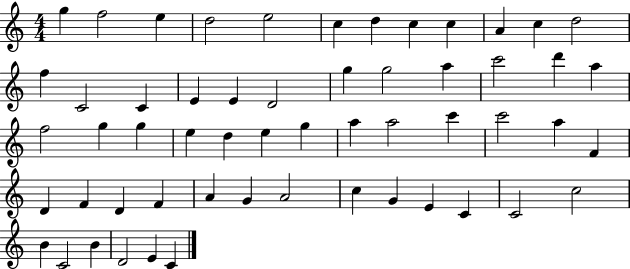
{
  \clef treble
  \numericTimeSignature
  \time 4/4
  \key c \major
  g''4 f''2 e''4 | d''2 e''2 | c''4 d''4 c''4 c''4 | a'4 c''4 d''2 | \break f''4 c'2 c'4 | e'4 e'4 d'2 | g''4 g''2 a''4 | c'''2 d'''4 a''4 | \break f''2 g''4 g''4 | e''4 d''4 e''4 g''4 | a''4 a''2 c'''4 | c'''2 a''4 f'4 | \break d'4 f'4 d'4 f'4 | a'4 g'4 a'2 | c''4 g'4 e'4 c'4 | c'2 c''2 | \break b'4 c'2 b'4 | d'2 e'4 c'4 | \bar "|."
}